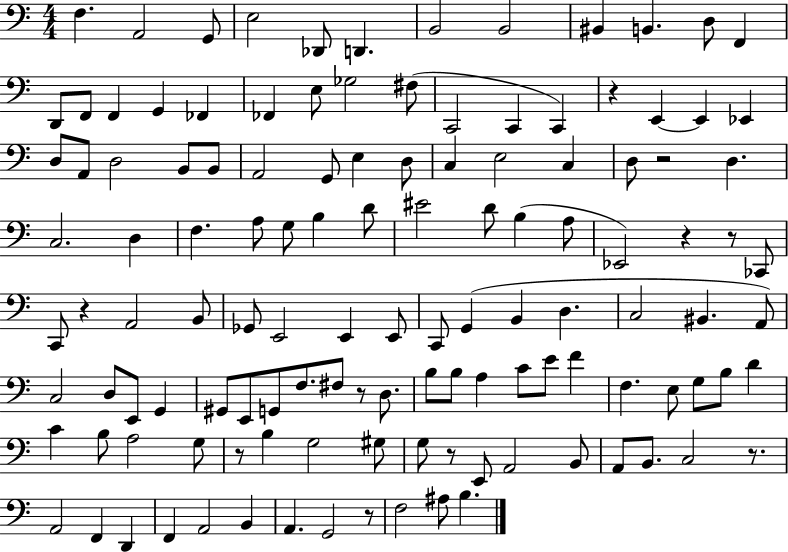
F3/q. A2/h G2/e E3/h Db2/e D2/q. B2/h B2/h B#2/q B2/q. D3/e F2/q D2/e F2/e F2/q G2/q Fb2/q Fb2/q E3/e Gb3/h F#3/e C2/h C2/q C2/q R/q E2/q E2/q Eb2/q D3/e A2/e D3/h B2/e B2/e A2/h G2/e E3/q D3/e C3/q E3/h C3/q D3/e R/h D3/q. C3/h. D3/q F3/q. A3/e G3/e B3/q D4/e E#4/h D4/e B3/q A3/e Eb2/h R/q R/e Cb2/e C2/e R/q A2/h B2/e Gb2/e E2/h E2/q E2/e C2/e G2/q B2/q D3/q. C3/h B#2/q. A2/e C3/h D3/e E2/e G2/q G#2/e E2/e G2/e F3/e. F#3/e R/e D3/e. B3/e B3/e A3/q C4/e E4/e F4/q F3/q. E3/e G3/e B3/e D4/q C4/q B3/e A3/h G3/e R/e B3/q G3/h G#3/e G3/e R/e E2/e A2/h B2/e A2/e B2/e. C3/h R/e. A2/h F2/q D2/q F2/q A2/h B2/q A2/q. G2/h R/e F3/h A#3/e B3/q.